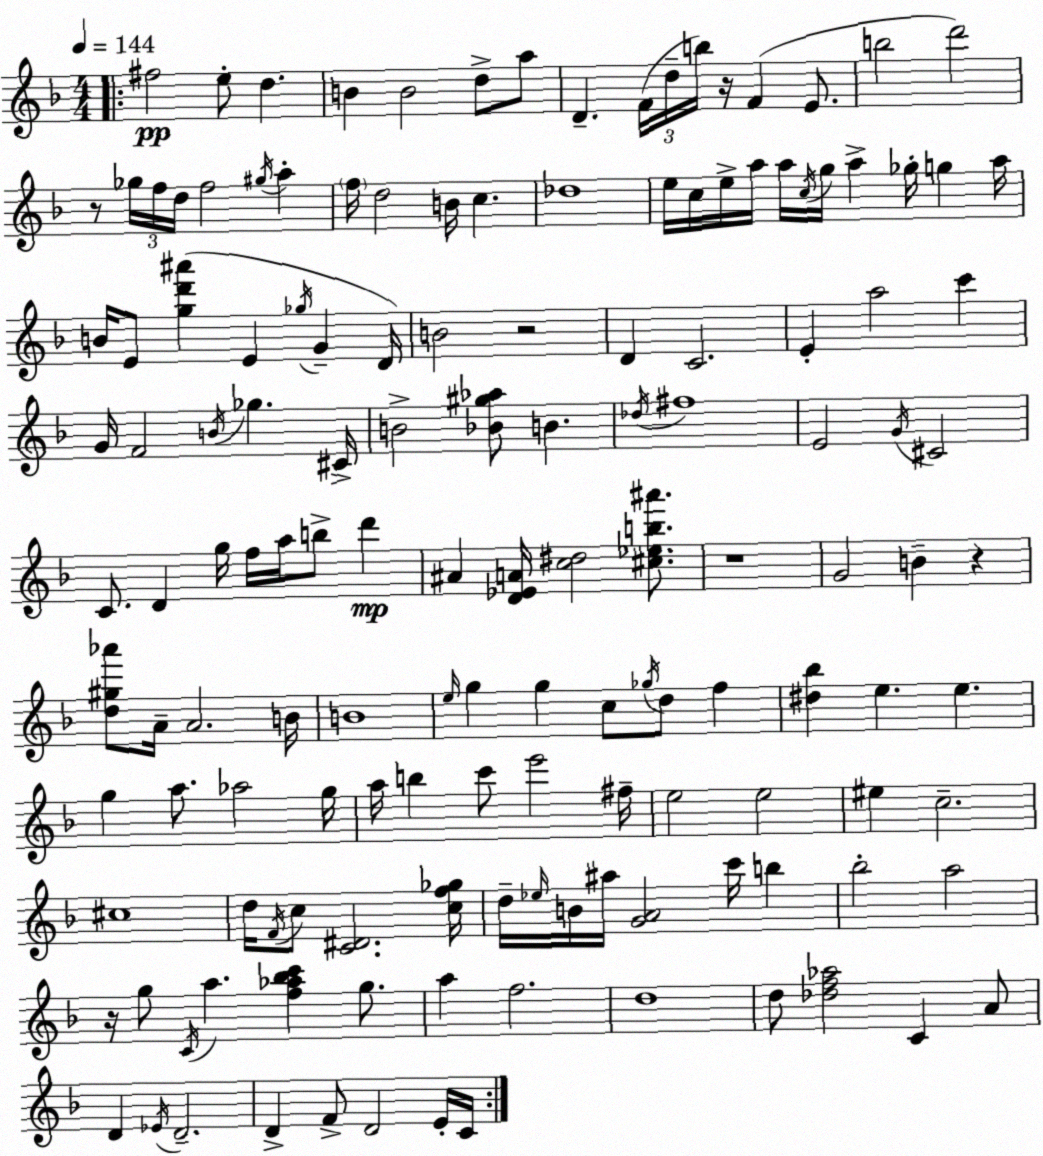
X:1
T:
M:4/4
L:1/8
Q:1/4=144
K:F
|: !pp!^f4 .e d3 | =B2 =B4 !accent!d a | !tenuto!D3 (3(F/2 !tenuto!d/2 =b/2) z/2 (F2 E3/2 | =b4 d'4) |
z (3_g/2 f/2 d/2 f4 {/^g/2} .a2 | f/2 d4 =B/2 c3 | _d8 | e/2 c/2 !accent!e/2 a/2 a/2 {/c/2} g/2 !accent!a2 ._g/2 =g2 a/2 |
=B/2 E ([gd'^a']2 E2 {/_g/2} !tenuto!=G2 D/2) | =B4 z4 | D2 C6 | .E2 a4 c'2 |
G/2 F4 {/=B/2} _g3 !accent!^C/2 | !accent!=B4 [_B^g_a] =B3 | {/_d/2} ^f8 | E4 {/G/2} ^C4 |
C3/2 D2 g/2 f/2 a/2 !accent!=b !mp!d'2 | ^A2 [D_E=A]/2 [c^d]4 [^c_e=b^a']3/2 | z8 | G4 !tenuto!=B2 z2 |
[d^g_a'] !tenuto!=A/2 =A6 =B/2 | =B8 | {e/2} g2 g2 c {/_g/2} d f2 | [^db]2 e3 e3 |
g2 a3/2 _a4 g/2 | a/2 =b2 c' e'4 !tenuto!^f/2 | e4 e4 | ^e2 !tenuto!c6 |
^c8 | d/2 {/F/2} c [C^D]6 [cf_g]/2 | !tenuto!d/2 {_e/2} =B/2 ^a/2 [G=A]4 c'/2 =b2 | .b4 a4 |
z/2 g {/C/2} a3 [f_abc']2 g3/2 | a2 f6 | d8 | d [_df_a]4 C2 =A |
D2 {/_E/2} !tenuto!D6 | !accent!D2 !accent!F D4 .E/2 C/2 :|